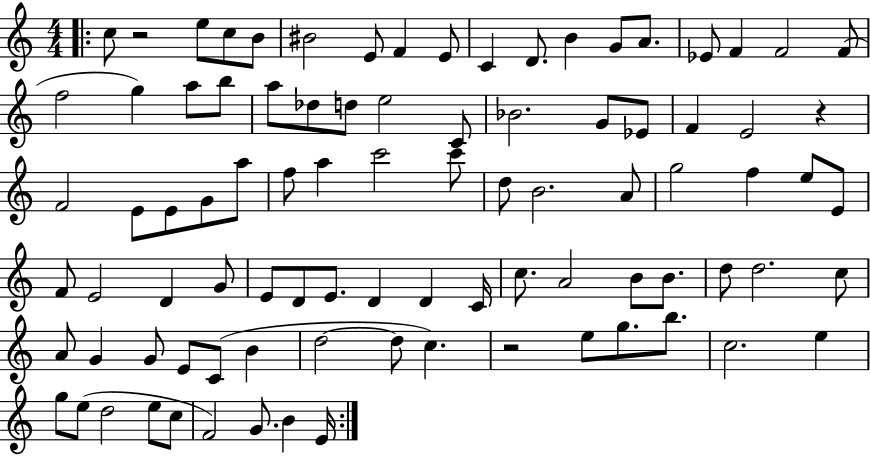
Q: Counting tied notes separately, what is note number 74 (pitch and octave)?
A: E5